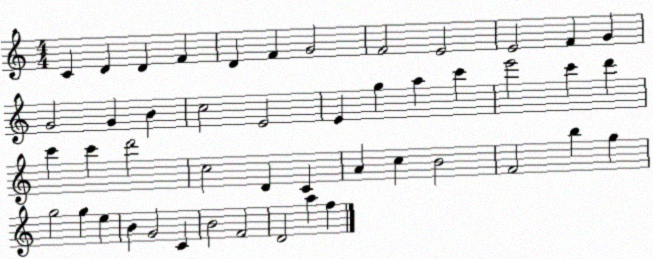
X:1
T:
M:4/4
L:1/8
K:C
C2 D2 D2 F2 | D2 F2 G4 | F4 E4 | E4 F2 G2 |
G4 G2 B2 | c4 E4 | E2 g2 a2 c'2 | e'4 c'2 d'2 |
c'2 c'2 d'4 | c4 D2 C2 | A2 c2 B4 | F4 b2 g2 |
g4 g2 e2 | B2 G4 C2 | B4 F4 | D4 a2 f2 |]